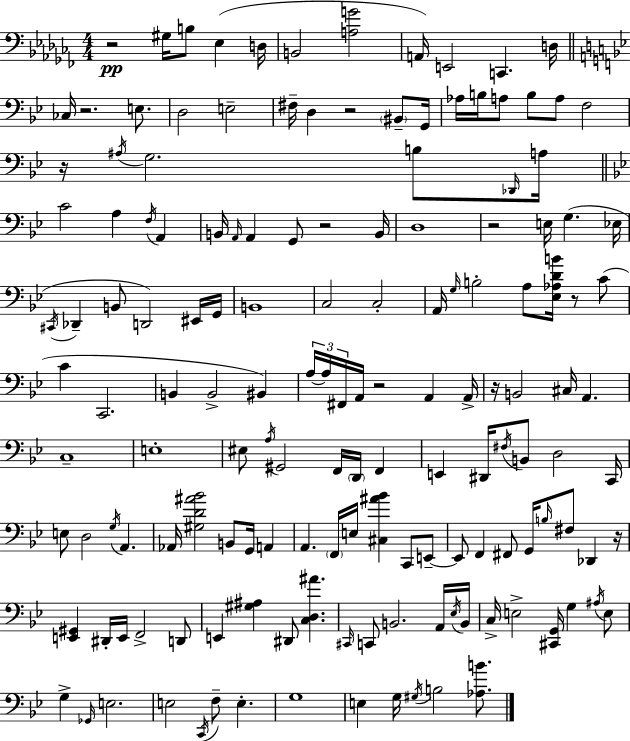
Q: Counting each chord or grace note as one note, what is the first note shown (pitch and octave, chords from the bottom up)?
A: G#3